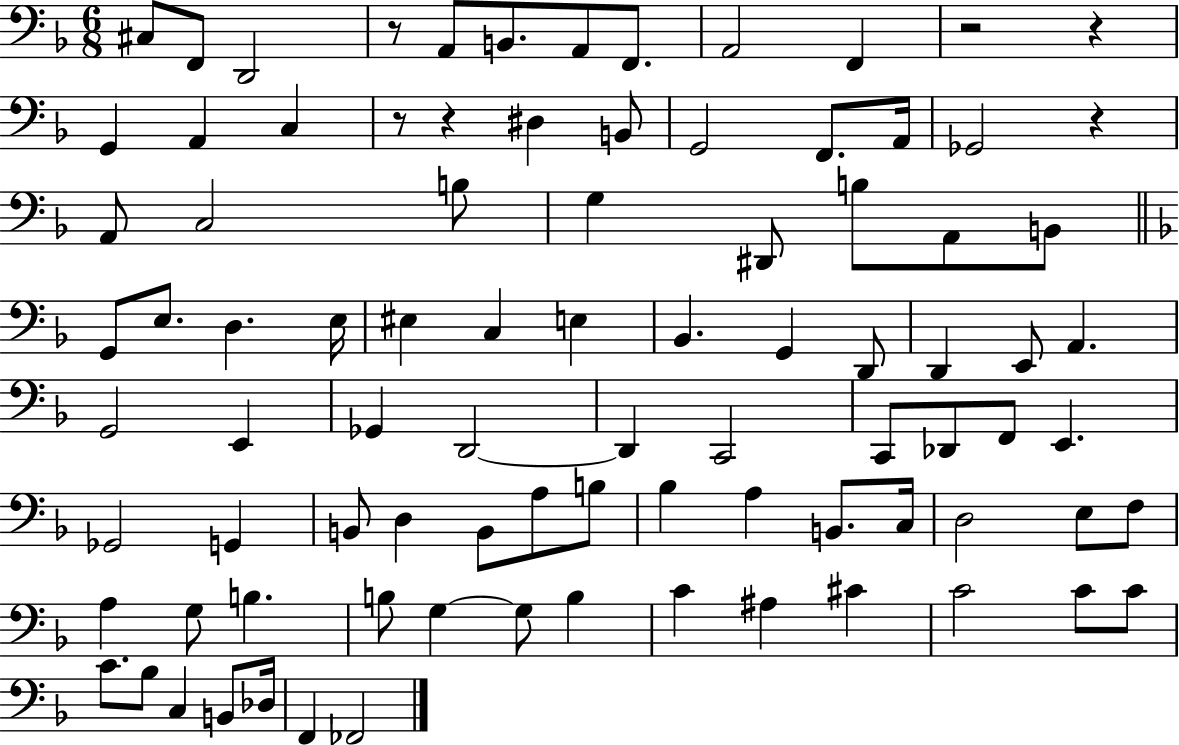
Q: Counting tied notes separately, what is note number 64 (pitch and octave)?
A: A3